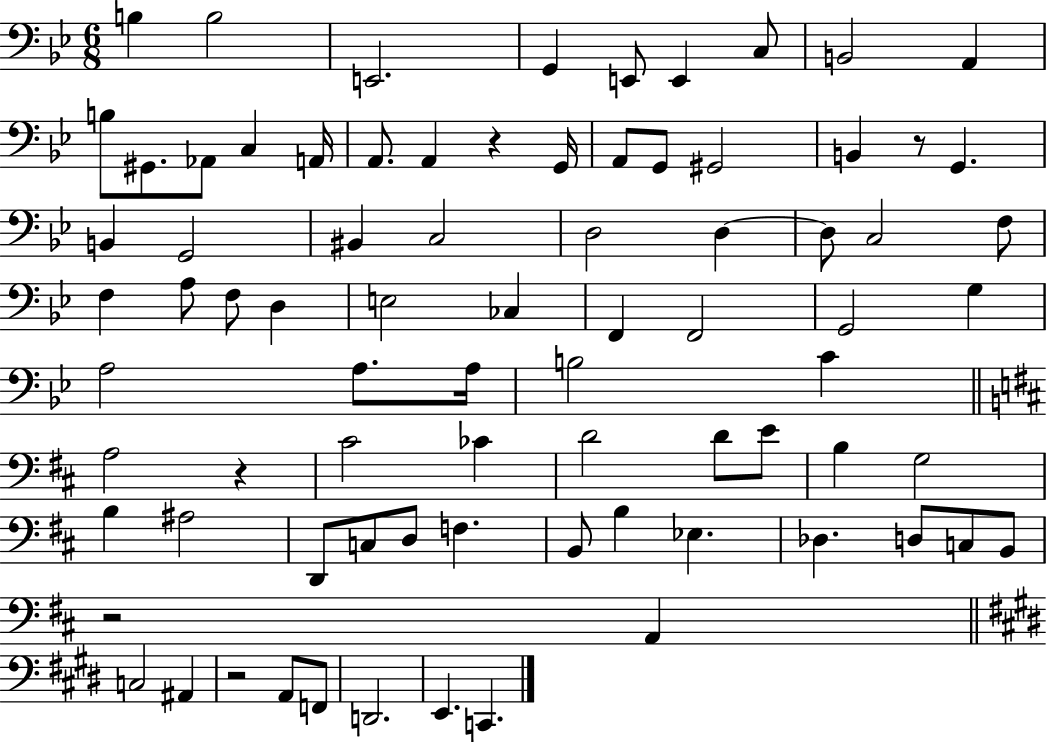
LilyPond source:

{
  \clef bass
  \numericTimeSignature
  \time 6/8
  \key bes \major
  b4 b2 | e,2. | g,4 e,8 e,4 c8 | b,2 a,4 | \break b8 gis,8. aes,8 c4 a,16 | a,8. a,4 r4 g,16 | a,8 g,8 gis,2 | b,4 r8 g,4. | \break b,4 g,2 | bis,4 c2 | d2 d4~ | d8 c2 f8 | \break f4 a8 f8 d4 | e2 ces4 | f,4 f,2 | g,2 g4 | \break a2 a8. a16 | b2 c'4 | \bar "||" \break \key b \minor a2 r4 | cis'2 ces'4 | d'2 d'8 e'8 | b4 g2 | \break b4 ais2 | d,8 c8 d8 f4. | b,8 b4 ees4. | des4. d8 c8 b,8 | \break r2 a,4 | \bar "||" \break \key e \major c2 ais,4 | r2 a,8 f,8 | d,2. | e,4. c,4. | \break \bar "|."
}